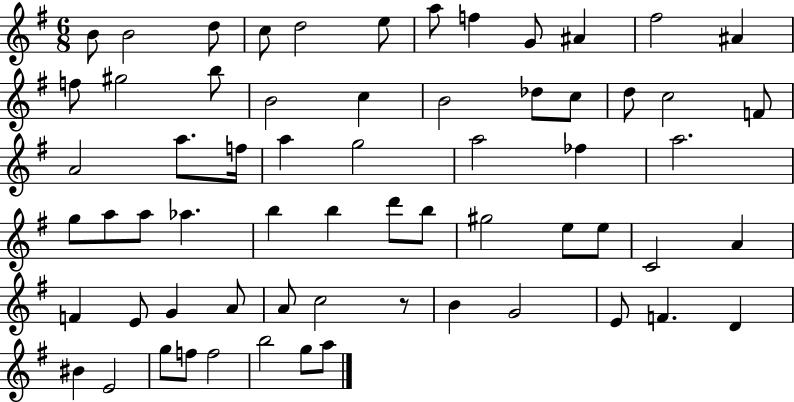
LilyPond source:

{
  \clef treble
  \numericTimeSignature
  \time 6/8
  \key g \major
  b'8 b'2 d''8 | c''8 d''2 e''8 | a''8 f''4 g'8 ais'4 | fis''2 ais'4 | \break f''8 gis''2 b''8 | b'2 c''4 | b'2 des''8 c''8 | d''8 c''2 f'8 | \break a'2 a''8. f''16 | a''4 g''2 | a''2 fes''4 | a''2. | \break g''8 a''8 a''8 aes''4. | b''4 b''4 d'''8 b''8 | gis''2 e''8 e''8 | c'2 a'4 | \break f'4 e'8 g'4 a'8 | a'8 c''2 r8 | b'4 g'2 | e'8 f'4. d'4 | \break bis'4 e'2 | g''8 f''8 f''2 | b''2 g''8 a''8 | \bar "|."
}